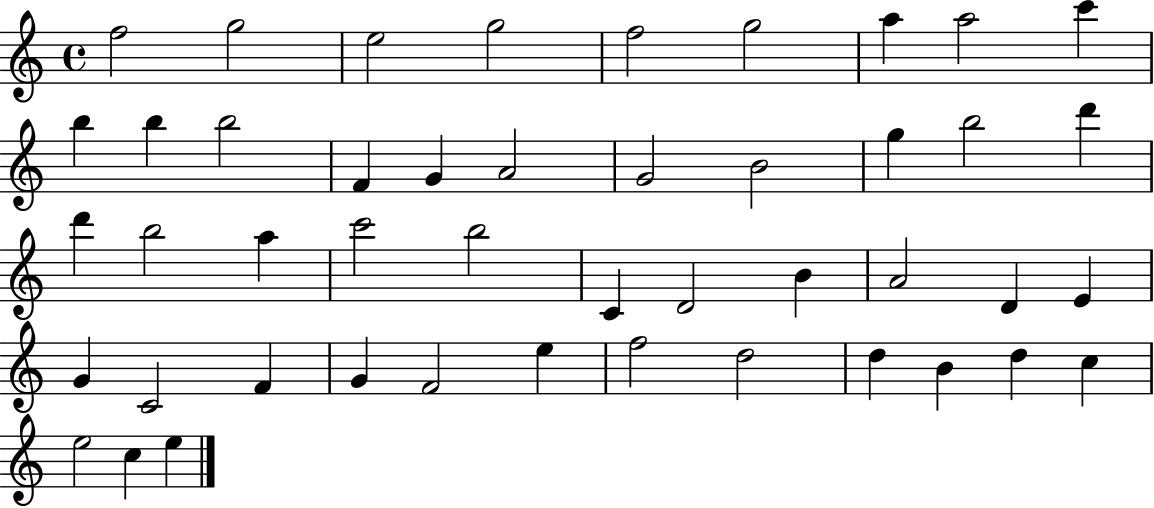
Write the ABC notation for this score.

X:1
T:
M:C
L:1/8
K:C
f4 g4 | e4 g4 | f4 g4 | a2 a4 c'2 |
b2 b2 b4 | F2 G2 A4 | G4 B4 | g2 b4 d'2 |
d'2 b4 a2 | c'4 b4 | C2 D4 B2 | A4 D2 E2 |
G2 C4 F2 | G2 F4 e2 | f4 d4 | d2 B2 d2 c2 |
e4 c2 e2 |]